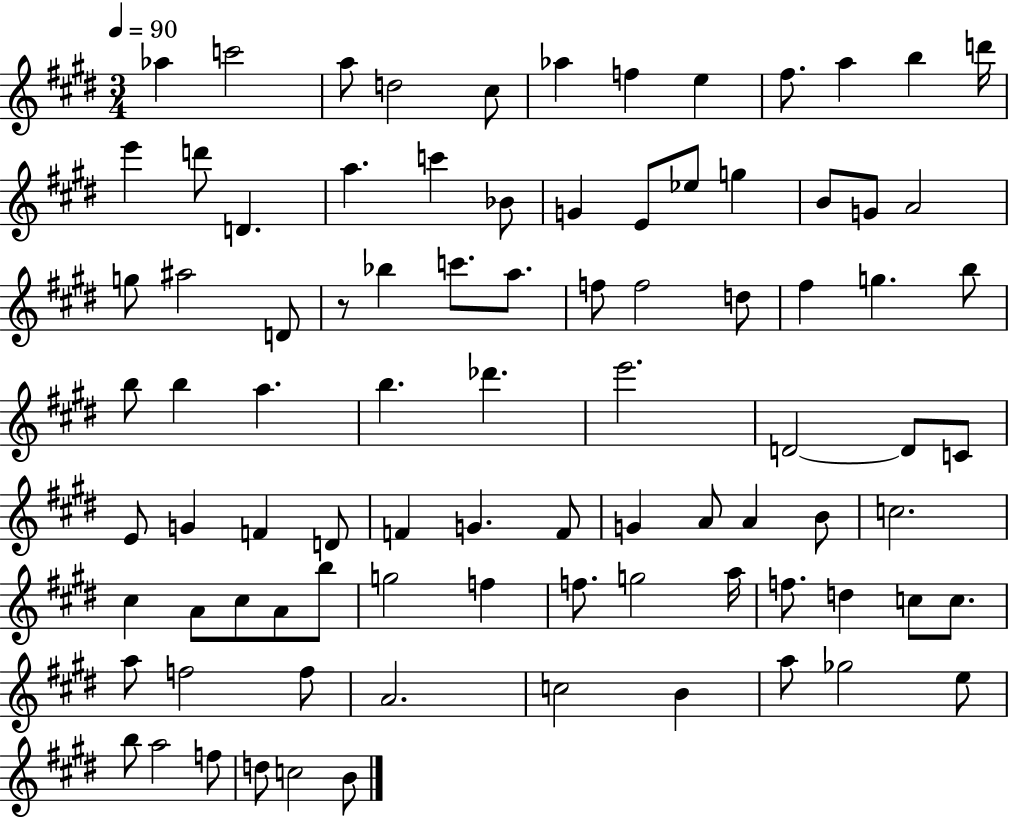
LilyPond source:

{
  \clef treble
  \numericTimeSignature
  \time 3/4
  \key e \major
  \tempo 4 = 90
  aes''4 c'''2 | a''8 d''2 cis''8 | aes''4 f''4 e''4 | fis''8. a''4 b''4 d'''16 | \break e'''4 d'''8 d'4. | a''4. c'''4 bes'8 | g'4 e'8 ees''8 g''4 | b'8 g'8 a'2 | \break g''8 ais''2 d'8 | r8 bes''4 c'''8. a''8. | f''8 f''2 d''8 | fis''4 g''4. b''8 | \break b''8 b''4 a''4. | b''4. des'''4. | e'''2. | d'2~ d'8 c'8 | \break e'8 g'4 f'4 d'8 | f'4 g'4. f'8 | g'4 a'8 a'4 b'8 | c''2. | \break cis''4 a'8 cis''8 a'8 b''8 | g''2 f''4 | f''8. g''2 a''16 | f''8. d''4 c''8 c''8. | \break a''8 f''2 f''8 | a'2. | c''2 b'4 | a''8 ges''2 e''8 | \break b''8 a''2 f''8 | d''8 c''2 b'8 | \bar "|."
}